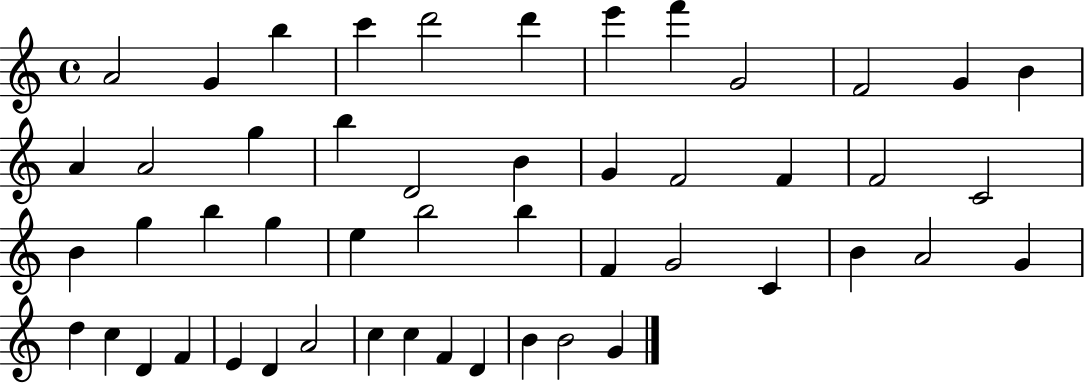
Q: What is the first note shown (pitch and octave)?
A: A4